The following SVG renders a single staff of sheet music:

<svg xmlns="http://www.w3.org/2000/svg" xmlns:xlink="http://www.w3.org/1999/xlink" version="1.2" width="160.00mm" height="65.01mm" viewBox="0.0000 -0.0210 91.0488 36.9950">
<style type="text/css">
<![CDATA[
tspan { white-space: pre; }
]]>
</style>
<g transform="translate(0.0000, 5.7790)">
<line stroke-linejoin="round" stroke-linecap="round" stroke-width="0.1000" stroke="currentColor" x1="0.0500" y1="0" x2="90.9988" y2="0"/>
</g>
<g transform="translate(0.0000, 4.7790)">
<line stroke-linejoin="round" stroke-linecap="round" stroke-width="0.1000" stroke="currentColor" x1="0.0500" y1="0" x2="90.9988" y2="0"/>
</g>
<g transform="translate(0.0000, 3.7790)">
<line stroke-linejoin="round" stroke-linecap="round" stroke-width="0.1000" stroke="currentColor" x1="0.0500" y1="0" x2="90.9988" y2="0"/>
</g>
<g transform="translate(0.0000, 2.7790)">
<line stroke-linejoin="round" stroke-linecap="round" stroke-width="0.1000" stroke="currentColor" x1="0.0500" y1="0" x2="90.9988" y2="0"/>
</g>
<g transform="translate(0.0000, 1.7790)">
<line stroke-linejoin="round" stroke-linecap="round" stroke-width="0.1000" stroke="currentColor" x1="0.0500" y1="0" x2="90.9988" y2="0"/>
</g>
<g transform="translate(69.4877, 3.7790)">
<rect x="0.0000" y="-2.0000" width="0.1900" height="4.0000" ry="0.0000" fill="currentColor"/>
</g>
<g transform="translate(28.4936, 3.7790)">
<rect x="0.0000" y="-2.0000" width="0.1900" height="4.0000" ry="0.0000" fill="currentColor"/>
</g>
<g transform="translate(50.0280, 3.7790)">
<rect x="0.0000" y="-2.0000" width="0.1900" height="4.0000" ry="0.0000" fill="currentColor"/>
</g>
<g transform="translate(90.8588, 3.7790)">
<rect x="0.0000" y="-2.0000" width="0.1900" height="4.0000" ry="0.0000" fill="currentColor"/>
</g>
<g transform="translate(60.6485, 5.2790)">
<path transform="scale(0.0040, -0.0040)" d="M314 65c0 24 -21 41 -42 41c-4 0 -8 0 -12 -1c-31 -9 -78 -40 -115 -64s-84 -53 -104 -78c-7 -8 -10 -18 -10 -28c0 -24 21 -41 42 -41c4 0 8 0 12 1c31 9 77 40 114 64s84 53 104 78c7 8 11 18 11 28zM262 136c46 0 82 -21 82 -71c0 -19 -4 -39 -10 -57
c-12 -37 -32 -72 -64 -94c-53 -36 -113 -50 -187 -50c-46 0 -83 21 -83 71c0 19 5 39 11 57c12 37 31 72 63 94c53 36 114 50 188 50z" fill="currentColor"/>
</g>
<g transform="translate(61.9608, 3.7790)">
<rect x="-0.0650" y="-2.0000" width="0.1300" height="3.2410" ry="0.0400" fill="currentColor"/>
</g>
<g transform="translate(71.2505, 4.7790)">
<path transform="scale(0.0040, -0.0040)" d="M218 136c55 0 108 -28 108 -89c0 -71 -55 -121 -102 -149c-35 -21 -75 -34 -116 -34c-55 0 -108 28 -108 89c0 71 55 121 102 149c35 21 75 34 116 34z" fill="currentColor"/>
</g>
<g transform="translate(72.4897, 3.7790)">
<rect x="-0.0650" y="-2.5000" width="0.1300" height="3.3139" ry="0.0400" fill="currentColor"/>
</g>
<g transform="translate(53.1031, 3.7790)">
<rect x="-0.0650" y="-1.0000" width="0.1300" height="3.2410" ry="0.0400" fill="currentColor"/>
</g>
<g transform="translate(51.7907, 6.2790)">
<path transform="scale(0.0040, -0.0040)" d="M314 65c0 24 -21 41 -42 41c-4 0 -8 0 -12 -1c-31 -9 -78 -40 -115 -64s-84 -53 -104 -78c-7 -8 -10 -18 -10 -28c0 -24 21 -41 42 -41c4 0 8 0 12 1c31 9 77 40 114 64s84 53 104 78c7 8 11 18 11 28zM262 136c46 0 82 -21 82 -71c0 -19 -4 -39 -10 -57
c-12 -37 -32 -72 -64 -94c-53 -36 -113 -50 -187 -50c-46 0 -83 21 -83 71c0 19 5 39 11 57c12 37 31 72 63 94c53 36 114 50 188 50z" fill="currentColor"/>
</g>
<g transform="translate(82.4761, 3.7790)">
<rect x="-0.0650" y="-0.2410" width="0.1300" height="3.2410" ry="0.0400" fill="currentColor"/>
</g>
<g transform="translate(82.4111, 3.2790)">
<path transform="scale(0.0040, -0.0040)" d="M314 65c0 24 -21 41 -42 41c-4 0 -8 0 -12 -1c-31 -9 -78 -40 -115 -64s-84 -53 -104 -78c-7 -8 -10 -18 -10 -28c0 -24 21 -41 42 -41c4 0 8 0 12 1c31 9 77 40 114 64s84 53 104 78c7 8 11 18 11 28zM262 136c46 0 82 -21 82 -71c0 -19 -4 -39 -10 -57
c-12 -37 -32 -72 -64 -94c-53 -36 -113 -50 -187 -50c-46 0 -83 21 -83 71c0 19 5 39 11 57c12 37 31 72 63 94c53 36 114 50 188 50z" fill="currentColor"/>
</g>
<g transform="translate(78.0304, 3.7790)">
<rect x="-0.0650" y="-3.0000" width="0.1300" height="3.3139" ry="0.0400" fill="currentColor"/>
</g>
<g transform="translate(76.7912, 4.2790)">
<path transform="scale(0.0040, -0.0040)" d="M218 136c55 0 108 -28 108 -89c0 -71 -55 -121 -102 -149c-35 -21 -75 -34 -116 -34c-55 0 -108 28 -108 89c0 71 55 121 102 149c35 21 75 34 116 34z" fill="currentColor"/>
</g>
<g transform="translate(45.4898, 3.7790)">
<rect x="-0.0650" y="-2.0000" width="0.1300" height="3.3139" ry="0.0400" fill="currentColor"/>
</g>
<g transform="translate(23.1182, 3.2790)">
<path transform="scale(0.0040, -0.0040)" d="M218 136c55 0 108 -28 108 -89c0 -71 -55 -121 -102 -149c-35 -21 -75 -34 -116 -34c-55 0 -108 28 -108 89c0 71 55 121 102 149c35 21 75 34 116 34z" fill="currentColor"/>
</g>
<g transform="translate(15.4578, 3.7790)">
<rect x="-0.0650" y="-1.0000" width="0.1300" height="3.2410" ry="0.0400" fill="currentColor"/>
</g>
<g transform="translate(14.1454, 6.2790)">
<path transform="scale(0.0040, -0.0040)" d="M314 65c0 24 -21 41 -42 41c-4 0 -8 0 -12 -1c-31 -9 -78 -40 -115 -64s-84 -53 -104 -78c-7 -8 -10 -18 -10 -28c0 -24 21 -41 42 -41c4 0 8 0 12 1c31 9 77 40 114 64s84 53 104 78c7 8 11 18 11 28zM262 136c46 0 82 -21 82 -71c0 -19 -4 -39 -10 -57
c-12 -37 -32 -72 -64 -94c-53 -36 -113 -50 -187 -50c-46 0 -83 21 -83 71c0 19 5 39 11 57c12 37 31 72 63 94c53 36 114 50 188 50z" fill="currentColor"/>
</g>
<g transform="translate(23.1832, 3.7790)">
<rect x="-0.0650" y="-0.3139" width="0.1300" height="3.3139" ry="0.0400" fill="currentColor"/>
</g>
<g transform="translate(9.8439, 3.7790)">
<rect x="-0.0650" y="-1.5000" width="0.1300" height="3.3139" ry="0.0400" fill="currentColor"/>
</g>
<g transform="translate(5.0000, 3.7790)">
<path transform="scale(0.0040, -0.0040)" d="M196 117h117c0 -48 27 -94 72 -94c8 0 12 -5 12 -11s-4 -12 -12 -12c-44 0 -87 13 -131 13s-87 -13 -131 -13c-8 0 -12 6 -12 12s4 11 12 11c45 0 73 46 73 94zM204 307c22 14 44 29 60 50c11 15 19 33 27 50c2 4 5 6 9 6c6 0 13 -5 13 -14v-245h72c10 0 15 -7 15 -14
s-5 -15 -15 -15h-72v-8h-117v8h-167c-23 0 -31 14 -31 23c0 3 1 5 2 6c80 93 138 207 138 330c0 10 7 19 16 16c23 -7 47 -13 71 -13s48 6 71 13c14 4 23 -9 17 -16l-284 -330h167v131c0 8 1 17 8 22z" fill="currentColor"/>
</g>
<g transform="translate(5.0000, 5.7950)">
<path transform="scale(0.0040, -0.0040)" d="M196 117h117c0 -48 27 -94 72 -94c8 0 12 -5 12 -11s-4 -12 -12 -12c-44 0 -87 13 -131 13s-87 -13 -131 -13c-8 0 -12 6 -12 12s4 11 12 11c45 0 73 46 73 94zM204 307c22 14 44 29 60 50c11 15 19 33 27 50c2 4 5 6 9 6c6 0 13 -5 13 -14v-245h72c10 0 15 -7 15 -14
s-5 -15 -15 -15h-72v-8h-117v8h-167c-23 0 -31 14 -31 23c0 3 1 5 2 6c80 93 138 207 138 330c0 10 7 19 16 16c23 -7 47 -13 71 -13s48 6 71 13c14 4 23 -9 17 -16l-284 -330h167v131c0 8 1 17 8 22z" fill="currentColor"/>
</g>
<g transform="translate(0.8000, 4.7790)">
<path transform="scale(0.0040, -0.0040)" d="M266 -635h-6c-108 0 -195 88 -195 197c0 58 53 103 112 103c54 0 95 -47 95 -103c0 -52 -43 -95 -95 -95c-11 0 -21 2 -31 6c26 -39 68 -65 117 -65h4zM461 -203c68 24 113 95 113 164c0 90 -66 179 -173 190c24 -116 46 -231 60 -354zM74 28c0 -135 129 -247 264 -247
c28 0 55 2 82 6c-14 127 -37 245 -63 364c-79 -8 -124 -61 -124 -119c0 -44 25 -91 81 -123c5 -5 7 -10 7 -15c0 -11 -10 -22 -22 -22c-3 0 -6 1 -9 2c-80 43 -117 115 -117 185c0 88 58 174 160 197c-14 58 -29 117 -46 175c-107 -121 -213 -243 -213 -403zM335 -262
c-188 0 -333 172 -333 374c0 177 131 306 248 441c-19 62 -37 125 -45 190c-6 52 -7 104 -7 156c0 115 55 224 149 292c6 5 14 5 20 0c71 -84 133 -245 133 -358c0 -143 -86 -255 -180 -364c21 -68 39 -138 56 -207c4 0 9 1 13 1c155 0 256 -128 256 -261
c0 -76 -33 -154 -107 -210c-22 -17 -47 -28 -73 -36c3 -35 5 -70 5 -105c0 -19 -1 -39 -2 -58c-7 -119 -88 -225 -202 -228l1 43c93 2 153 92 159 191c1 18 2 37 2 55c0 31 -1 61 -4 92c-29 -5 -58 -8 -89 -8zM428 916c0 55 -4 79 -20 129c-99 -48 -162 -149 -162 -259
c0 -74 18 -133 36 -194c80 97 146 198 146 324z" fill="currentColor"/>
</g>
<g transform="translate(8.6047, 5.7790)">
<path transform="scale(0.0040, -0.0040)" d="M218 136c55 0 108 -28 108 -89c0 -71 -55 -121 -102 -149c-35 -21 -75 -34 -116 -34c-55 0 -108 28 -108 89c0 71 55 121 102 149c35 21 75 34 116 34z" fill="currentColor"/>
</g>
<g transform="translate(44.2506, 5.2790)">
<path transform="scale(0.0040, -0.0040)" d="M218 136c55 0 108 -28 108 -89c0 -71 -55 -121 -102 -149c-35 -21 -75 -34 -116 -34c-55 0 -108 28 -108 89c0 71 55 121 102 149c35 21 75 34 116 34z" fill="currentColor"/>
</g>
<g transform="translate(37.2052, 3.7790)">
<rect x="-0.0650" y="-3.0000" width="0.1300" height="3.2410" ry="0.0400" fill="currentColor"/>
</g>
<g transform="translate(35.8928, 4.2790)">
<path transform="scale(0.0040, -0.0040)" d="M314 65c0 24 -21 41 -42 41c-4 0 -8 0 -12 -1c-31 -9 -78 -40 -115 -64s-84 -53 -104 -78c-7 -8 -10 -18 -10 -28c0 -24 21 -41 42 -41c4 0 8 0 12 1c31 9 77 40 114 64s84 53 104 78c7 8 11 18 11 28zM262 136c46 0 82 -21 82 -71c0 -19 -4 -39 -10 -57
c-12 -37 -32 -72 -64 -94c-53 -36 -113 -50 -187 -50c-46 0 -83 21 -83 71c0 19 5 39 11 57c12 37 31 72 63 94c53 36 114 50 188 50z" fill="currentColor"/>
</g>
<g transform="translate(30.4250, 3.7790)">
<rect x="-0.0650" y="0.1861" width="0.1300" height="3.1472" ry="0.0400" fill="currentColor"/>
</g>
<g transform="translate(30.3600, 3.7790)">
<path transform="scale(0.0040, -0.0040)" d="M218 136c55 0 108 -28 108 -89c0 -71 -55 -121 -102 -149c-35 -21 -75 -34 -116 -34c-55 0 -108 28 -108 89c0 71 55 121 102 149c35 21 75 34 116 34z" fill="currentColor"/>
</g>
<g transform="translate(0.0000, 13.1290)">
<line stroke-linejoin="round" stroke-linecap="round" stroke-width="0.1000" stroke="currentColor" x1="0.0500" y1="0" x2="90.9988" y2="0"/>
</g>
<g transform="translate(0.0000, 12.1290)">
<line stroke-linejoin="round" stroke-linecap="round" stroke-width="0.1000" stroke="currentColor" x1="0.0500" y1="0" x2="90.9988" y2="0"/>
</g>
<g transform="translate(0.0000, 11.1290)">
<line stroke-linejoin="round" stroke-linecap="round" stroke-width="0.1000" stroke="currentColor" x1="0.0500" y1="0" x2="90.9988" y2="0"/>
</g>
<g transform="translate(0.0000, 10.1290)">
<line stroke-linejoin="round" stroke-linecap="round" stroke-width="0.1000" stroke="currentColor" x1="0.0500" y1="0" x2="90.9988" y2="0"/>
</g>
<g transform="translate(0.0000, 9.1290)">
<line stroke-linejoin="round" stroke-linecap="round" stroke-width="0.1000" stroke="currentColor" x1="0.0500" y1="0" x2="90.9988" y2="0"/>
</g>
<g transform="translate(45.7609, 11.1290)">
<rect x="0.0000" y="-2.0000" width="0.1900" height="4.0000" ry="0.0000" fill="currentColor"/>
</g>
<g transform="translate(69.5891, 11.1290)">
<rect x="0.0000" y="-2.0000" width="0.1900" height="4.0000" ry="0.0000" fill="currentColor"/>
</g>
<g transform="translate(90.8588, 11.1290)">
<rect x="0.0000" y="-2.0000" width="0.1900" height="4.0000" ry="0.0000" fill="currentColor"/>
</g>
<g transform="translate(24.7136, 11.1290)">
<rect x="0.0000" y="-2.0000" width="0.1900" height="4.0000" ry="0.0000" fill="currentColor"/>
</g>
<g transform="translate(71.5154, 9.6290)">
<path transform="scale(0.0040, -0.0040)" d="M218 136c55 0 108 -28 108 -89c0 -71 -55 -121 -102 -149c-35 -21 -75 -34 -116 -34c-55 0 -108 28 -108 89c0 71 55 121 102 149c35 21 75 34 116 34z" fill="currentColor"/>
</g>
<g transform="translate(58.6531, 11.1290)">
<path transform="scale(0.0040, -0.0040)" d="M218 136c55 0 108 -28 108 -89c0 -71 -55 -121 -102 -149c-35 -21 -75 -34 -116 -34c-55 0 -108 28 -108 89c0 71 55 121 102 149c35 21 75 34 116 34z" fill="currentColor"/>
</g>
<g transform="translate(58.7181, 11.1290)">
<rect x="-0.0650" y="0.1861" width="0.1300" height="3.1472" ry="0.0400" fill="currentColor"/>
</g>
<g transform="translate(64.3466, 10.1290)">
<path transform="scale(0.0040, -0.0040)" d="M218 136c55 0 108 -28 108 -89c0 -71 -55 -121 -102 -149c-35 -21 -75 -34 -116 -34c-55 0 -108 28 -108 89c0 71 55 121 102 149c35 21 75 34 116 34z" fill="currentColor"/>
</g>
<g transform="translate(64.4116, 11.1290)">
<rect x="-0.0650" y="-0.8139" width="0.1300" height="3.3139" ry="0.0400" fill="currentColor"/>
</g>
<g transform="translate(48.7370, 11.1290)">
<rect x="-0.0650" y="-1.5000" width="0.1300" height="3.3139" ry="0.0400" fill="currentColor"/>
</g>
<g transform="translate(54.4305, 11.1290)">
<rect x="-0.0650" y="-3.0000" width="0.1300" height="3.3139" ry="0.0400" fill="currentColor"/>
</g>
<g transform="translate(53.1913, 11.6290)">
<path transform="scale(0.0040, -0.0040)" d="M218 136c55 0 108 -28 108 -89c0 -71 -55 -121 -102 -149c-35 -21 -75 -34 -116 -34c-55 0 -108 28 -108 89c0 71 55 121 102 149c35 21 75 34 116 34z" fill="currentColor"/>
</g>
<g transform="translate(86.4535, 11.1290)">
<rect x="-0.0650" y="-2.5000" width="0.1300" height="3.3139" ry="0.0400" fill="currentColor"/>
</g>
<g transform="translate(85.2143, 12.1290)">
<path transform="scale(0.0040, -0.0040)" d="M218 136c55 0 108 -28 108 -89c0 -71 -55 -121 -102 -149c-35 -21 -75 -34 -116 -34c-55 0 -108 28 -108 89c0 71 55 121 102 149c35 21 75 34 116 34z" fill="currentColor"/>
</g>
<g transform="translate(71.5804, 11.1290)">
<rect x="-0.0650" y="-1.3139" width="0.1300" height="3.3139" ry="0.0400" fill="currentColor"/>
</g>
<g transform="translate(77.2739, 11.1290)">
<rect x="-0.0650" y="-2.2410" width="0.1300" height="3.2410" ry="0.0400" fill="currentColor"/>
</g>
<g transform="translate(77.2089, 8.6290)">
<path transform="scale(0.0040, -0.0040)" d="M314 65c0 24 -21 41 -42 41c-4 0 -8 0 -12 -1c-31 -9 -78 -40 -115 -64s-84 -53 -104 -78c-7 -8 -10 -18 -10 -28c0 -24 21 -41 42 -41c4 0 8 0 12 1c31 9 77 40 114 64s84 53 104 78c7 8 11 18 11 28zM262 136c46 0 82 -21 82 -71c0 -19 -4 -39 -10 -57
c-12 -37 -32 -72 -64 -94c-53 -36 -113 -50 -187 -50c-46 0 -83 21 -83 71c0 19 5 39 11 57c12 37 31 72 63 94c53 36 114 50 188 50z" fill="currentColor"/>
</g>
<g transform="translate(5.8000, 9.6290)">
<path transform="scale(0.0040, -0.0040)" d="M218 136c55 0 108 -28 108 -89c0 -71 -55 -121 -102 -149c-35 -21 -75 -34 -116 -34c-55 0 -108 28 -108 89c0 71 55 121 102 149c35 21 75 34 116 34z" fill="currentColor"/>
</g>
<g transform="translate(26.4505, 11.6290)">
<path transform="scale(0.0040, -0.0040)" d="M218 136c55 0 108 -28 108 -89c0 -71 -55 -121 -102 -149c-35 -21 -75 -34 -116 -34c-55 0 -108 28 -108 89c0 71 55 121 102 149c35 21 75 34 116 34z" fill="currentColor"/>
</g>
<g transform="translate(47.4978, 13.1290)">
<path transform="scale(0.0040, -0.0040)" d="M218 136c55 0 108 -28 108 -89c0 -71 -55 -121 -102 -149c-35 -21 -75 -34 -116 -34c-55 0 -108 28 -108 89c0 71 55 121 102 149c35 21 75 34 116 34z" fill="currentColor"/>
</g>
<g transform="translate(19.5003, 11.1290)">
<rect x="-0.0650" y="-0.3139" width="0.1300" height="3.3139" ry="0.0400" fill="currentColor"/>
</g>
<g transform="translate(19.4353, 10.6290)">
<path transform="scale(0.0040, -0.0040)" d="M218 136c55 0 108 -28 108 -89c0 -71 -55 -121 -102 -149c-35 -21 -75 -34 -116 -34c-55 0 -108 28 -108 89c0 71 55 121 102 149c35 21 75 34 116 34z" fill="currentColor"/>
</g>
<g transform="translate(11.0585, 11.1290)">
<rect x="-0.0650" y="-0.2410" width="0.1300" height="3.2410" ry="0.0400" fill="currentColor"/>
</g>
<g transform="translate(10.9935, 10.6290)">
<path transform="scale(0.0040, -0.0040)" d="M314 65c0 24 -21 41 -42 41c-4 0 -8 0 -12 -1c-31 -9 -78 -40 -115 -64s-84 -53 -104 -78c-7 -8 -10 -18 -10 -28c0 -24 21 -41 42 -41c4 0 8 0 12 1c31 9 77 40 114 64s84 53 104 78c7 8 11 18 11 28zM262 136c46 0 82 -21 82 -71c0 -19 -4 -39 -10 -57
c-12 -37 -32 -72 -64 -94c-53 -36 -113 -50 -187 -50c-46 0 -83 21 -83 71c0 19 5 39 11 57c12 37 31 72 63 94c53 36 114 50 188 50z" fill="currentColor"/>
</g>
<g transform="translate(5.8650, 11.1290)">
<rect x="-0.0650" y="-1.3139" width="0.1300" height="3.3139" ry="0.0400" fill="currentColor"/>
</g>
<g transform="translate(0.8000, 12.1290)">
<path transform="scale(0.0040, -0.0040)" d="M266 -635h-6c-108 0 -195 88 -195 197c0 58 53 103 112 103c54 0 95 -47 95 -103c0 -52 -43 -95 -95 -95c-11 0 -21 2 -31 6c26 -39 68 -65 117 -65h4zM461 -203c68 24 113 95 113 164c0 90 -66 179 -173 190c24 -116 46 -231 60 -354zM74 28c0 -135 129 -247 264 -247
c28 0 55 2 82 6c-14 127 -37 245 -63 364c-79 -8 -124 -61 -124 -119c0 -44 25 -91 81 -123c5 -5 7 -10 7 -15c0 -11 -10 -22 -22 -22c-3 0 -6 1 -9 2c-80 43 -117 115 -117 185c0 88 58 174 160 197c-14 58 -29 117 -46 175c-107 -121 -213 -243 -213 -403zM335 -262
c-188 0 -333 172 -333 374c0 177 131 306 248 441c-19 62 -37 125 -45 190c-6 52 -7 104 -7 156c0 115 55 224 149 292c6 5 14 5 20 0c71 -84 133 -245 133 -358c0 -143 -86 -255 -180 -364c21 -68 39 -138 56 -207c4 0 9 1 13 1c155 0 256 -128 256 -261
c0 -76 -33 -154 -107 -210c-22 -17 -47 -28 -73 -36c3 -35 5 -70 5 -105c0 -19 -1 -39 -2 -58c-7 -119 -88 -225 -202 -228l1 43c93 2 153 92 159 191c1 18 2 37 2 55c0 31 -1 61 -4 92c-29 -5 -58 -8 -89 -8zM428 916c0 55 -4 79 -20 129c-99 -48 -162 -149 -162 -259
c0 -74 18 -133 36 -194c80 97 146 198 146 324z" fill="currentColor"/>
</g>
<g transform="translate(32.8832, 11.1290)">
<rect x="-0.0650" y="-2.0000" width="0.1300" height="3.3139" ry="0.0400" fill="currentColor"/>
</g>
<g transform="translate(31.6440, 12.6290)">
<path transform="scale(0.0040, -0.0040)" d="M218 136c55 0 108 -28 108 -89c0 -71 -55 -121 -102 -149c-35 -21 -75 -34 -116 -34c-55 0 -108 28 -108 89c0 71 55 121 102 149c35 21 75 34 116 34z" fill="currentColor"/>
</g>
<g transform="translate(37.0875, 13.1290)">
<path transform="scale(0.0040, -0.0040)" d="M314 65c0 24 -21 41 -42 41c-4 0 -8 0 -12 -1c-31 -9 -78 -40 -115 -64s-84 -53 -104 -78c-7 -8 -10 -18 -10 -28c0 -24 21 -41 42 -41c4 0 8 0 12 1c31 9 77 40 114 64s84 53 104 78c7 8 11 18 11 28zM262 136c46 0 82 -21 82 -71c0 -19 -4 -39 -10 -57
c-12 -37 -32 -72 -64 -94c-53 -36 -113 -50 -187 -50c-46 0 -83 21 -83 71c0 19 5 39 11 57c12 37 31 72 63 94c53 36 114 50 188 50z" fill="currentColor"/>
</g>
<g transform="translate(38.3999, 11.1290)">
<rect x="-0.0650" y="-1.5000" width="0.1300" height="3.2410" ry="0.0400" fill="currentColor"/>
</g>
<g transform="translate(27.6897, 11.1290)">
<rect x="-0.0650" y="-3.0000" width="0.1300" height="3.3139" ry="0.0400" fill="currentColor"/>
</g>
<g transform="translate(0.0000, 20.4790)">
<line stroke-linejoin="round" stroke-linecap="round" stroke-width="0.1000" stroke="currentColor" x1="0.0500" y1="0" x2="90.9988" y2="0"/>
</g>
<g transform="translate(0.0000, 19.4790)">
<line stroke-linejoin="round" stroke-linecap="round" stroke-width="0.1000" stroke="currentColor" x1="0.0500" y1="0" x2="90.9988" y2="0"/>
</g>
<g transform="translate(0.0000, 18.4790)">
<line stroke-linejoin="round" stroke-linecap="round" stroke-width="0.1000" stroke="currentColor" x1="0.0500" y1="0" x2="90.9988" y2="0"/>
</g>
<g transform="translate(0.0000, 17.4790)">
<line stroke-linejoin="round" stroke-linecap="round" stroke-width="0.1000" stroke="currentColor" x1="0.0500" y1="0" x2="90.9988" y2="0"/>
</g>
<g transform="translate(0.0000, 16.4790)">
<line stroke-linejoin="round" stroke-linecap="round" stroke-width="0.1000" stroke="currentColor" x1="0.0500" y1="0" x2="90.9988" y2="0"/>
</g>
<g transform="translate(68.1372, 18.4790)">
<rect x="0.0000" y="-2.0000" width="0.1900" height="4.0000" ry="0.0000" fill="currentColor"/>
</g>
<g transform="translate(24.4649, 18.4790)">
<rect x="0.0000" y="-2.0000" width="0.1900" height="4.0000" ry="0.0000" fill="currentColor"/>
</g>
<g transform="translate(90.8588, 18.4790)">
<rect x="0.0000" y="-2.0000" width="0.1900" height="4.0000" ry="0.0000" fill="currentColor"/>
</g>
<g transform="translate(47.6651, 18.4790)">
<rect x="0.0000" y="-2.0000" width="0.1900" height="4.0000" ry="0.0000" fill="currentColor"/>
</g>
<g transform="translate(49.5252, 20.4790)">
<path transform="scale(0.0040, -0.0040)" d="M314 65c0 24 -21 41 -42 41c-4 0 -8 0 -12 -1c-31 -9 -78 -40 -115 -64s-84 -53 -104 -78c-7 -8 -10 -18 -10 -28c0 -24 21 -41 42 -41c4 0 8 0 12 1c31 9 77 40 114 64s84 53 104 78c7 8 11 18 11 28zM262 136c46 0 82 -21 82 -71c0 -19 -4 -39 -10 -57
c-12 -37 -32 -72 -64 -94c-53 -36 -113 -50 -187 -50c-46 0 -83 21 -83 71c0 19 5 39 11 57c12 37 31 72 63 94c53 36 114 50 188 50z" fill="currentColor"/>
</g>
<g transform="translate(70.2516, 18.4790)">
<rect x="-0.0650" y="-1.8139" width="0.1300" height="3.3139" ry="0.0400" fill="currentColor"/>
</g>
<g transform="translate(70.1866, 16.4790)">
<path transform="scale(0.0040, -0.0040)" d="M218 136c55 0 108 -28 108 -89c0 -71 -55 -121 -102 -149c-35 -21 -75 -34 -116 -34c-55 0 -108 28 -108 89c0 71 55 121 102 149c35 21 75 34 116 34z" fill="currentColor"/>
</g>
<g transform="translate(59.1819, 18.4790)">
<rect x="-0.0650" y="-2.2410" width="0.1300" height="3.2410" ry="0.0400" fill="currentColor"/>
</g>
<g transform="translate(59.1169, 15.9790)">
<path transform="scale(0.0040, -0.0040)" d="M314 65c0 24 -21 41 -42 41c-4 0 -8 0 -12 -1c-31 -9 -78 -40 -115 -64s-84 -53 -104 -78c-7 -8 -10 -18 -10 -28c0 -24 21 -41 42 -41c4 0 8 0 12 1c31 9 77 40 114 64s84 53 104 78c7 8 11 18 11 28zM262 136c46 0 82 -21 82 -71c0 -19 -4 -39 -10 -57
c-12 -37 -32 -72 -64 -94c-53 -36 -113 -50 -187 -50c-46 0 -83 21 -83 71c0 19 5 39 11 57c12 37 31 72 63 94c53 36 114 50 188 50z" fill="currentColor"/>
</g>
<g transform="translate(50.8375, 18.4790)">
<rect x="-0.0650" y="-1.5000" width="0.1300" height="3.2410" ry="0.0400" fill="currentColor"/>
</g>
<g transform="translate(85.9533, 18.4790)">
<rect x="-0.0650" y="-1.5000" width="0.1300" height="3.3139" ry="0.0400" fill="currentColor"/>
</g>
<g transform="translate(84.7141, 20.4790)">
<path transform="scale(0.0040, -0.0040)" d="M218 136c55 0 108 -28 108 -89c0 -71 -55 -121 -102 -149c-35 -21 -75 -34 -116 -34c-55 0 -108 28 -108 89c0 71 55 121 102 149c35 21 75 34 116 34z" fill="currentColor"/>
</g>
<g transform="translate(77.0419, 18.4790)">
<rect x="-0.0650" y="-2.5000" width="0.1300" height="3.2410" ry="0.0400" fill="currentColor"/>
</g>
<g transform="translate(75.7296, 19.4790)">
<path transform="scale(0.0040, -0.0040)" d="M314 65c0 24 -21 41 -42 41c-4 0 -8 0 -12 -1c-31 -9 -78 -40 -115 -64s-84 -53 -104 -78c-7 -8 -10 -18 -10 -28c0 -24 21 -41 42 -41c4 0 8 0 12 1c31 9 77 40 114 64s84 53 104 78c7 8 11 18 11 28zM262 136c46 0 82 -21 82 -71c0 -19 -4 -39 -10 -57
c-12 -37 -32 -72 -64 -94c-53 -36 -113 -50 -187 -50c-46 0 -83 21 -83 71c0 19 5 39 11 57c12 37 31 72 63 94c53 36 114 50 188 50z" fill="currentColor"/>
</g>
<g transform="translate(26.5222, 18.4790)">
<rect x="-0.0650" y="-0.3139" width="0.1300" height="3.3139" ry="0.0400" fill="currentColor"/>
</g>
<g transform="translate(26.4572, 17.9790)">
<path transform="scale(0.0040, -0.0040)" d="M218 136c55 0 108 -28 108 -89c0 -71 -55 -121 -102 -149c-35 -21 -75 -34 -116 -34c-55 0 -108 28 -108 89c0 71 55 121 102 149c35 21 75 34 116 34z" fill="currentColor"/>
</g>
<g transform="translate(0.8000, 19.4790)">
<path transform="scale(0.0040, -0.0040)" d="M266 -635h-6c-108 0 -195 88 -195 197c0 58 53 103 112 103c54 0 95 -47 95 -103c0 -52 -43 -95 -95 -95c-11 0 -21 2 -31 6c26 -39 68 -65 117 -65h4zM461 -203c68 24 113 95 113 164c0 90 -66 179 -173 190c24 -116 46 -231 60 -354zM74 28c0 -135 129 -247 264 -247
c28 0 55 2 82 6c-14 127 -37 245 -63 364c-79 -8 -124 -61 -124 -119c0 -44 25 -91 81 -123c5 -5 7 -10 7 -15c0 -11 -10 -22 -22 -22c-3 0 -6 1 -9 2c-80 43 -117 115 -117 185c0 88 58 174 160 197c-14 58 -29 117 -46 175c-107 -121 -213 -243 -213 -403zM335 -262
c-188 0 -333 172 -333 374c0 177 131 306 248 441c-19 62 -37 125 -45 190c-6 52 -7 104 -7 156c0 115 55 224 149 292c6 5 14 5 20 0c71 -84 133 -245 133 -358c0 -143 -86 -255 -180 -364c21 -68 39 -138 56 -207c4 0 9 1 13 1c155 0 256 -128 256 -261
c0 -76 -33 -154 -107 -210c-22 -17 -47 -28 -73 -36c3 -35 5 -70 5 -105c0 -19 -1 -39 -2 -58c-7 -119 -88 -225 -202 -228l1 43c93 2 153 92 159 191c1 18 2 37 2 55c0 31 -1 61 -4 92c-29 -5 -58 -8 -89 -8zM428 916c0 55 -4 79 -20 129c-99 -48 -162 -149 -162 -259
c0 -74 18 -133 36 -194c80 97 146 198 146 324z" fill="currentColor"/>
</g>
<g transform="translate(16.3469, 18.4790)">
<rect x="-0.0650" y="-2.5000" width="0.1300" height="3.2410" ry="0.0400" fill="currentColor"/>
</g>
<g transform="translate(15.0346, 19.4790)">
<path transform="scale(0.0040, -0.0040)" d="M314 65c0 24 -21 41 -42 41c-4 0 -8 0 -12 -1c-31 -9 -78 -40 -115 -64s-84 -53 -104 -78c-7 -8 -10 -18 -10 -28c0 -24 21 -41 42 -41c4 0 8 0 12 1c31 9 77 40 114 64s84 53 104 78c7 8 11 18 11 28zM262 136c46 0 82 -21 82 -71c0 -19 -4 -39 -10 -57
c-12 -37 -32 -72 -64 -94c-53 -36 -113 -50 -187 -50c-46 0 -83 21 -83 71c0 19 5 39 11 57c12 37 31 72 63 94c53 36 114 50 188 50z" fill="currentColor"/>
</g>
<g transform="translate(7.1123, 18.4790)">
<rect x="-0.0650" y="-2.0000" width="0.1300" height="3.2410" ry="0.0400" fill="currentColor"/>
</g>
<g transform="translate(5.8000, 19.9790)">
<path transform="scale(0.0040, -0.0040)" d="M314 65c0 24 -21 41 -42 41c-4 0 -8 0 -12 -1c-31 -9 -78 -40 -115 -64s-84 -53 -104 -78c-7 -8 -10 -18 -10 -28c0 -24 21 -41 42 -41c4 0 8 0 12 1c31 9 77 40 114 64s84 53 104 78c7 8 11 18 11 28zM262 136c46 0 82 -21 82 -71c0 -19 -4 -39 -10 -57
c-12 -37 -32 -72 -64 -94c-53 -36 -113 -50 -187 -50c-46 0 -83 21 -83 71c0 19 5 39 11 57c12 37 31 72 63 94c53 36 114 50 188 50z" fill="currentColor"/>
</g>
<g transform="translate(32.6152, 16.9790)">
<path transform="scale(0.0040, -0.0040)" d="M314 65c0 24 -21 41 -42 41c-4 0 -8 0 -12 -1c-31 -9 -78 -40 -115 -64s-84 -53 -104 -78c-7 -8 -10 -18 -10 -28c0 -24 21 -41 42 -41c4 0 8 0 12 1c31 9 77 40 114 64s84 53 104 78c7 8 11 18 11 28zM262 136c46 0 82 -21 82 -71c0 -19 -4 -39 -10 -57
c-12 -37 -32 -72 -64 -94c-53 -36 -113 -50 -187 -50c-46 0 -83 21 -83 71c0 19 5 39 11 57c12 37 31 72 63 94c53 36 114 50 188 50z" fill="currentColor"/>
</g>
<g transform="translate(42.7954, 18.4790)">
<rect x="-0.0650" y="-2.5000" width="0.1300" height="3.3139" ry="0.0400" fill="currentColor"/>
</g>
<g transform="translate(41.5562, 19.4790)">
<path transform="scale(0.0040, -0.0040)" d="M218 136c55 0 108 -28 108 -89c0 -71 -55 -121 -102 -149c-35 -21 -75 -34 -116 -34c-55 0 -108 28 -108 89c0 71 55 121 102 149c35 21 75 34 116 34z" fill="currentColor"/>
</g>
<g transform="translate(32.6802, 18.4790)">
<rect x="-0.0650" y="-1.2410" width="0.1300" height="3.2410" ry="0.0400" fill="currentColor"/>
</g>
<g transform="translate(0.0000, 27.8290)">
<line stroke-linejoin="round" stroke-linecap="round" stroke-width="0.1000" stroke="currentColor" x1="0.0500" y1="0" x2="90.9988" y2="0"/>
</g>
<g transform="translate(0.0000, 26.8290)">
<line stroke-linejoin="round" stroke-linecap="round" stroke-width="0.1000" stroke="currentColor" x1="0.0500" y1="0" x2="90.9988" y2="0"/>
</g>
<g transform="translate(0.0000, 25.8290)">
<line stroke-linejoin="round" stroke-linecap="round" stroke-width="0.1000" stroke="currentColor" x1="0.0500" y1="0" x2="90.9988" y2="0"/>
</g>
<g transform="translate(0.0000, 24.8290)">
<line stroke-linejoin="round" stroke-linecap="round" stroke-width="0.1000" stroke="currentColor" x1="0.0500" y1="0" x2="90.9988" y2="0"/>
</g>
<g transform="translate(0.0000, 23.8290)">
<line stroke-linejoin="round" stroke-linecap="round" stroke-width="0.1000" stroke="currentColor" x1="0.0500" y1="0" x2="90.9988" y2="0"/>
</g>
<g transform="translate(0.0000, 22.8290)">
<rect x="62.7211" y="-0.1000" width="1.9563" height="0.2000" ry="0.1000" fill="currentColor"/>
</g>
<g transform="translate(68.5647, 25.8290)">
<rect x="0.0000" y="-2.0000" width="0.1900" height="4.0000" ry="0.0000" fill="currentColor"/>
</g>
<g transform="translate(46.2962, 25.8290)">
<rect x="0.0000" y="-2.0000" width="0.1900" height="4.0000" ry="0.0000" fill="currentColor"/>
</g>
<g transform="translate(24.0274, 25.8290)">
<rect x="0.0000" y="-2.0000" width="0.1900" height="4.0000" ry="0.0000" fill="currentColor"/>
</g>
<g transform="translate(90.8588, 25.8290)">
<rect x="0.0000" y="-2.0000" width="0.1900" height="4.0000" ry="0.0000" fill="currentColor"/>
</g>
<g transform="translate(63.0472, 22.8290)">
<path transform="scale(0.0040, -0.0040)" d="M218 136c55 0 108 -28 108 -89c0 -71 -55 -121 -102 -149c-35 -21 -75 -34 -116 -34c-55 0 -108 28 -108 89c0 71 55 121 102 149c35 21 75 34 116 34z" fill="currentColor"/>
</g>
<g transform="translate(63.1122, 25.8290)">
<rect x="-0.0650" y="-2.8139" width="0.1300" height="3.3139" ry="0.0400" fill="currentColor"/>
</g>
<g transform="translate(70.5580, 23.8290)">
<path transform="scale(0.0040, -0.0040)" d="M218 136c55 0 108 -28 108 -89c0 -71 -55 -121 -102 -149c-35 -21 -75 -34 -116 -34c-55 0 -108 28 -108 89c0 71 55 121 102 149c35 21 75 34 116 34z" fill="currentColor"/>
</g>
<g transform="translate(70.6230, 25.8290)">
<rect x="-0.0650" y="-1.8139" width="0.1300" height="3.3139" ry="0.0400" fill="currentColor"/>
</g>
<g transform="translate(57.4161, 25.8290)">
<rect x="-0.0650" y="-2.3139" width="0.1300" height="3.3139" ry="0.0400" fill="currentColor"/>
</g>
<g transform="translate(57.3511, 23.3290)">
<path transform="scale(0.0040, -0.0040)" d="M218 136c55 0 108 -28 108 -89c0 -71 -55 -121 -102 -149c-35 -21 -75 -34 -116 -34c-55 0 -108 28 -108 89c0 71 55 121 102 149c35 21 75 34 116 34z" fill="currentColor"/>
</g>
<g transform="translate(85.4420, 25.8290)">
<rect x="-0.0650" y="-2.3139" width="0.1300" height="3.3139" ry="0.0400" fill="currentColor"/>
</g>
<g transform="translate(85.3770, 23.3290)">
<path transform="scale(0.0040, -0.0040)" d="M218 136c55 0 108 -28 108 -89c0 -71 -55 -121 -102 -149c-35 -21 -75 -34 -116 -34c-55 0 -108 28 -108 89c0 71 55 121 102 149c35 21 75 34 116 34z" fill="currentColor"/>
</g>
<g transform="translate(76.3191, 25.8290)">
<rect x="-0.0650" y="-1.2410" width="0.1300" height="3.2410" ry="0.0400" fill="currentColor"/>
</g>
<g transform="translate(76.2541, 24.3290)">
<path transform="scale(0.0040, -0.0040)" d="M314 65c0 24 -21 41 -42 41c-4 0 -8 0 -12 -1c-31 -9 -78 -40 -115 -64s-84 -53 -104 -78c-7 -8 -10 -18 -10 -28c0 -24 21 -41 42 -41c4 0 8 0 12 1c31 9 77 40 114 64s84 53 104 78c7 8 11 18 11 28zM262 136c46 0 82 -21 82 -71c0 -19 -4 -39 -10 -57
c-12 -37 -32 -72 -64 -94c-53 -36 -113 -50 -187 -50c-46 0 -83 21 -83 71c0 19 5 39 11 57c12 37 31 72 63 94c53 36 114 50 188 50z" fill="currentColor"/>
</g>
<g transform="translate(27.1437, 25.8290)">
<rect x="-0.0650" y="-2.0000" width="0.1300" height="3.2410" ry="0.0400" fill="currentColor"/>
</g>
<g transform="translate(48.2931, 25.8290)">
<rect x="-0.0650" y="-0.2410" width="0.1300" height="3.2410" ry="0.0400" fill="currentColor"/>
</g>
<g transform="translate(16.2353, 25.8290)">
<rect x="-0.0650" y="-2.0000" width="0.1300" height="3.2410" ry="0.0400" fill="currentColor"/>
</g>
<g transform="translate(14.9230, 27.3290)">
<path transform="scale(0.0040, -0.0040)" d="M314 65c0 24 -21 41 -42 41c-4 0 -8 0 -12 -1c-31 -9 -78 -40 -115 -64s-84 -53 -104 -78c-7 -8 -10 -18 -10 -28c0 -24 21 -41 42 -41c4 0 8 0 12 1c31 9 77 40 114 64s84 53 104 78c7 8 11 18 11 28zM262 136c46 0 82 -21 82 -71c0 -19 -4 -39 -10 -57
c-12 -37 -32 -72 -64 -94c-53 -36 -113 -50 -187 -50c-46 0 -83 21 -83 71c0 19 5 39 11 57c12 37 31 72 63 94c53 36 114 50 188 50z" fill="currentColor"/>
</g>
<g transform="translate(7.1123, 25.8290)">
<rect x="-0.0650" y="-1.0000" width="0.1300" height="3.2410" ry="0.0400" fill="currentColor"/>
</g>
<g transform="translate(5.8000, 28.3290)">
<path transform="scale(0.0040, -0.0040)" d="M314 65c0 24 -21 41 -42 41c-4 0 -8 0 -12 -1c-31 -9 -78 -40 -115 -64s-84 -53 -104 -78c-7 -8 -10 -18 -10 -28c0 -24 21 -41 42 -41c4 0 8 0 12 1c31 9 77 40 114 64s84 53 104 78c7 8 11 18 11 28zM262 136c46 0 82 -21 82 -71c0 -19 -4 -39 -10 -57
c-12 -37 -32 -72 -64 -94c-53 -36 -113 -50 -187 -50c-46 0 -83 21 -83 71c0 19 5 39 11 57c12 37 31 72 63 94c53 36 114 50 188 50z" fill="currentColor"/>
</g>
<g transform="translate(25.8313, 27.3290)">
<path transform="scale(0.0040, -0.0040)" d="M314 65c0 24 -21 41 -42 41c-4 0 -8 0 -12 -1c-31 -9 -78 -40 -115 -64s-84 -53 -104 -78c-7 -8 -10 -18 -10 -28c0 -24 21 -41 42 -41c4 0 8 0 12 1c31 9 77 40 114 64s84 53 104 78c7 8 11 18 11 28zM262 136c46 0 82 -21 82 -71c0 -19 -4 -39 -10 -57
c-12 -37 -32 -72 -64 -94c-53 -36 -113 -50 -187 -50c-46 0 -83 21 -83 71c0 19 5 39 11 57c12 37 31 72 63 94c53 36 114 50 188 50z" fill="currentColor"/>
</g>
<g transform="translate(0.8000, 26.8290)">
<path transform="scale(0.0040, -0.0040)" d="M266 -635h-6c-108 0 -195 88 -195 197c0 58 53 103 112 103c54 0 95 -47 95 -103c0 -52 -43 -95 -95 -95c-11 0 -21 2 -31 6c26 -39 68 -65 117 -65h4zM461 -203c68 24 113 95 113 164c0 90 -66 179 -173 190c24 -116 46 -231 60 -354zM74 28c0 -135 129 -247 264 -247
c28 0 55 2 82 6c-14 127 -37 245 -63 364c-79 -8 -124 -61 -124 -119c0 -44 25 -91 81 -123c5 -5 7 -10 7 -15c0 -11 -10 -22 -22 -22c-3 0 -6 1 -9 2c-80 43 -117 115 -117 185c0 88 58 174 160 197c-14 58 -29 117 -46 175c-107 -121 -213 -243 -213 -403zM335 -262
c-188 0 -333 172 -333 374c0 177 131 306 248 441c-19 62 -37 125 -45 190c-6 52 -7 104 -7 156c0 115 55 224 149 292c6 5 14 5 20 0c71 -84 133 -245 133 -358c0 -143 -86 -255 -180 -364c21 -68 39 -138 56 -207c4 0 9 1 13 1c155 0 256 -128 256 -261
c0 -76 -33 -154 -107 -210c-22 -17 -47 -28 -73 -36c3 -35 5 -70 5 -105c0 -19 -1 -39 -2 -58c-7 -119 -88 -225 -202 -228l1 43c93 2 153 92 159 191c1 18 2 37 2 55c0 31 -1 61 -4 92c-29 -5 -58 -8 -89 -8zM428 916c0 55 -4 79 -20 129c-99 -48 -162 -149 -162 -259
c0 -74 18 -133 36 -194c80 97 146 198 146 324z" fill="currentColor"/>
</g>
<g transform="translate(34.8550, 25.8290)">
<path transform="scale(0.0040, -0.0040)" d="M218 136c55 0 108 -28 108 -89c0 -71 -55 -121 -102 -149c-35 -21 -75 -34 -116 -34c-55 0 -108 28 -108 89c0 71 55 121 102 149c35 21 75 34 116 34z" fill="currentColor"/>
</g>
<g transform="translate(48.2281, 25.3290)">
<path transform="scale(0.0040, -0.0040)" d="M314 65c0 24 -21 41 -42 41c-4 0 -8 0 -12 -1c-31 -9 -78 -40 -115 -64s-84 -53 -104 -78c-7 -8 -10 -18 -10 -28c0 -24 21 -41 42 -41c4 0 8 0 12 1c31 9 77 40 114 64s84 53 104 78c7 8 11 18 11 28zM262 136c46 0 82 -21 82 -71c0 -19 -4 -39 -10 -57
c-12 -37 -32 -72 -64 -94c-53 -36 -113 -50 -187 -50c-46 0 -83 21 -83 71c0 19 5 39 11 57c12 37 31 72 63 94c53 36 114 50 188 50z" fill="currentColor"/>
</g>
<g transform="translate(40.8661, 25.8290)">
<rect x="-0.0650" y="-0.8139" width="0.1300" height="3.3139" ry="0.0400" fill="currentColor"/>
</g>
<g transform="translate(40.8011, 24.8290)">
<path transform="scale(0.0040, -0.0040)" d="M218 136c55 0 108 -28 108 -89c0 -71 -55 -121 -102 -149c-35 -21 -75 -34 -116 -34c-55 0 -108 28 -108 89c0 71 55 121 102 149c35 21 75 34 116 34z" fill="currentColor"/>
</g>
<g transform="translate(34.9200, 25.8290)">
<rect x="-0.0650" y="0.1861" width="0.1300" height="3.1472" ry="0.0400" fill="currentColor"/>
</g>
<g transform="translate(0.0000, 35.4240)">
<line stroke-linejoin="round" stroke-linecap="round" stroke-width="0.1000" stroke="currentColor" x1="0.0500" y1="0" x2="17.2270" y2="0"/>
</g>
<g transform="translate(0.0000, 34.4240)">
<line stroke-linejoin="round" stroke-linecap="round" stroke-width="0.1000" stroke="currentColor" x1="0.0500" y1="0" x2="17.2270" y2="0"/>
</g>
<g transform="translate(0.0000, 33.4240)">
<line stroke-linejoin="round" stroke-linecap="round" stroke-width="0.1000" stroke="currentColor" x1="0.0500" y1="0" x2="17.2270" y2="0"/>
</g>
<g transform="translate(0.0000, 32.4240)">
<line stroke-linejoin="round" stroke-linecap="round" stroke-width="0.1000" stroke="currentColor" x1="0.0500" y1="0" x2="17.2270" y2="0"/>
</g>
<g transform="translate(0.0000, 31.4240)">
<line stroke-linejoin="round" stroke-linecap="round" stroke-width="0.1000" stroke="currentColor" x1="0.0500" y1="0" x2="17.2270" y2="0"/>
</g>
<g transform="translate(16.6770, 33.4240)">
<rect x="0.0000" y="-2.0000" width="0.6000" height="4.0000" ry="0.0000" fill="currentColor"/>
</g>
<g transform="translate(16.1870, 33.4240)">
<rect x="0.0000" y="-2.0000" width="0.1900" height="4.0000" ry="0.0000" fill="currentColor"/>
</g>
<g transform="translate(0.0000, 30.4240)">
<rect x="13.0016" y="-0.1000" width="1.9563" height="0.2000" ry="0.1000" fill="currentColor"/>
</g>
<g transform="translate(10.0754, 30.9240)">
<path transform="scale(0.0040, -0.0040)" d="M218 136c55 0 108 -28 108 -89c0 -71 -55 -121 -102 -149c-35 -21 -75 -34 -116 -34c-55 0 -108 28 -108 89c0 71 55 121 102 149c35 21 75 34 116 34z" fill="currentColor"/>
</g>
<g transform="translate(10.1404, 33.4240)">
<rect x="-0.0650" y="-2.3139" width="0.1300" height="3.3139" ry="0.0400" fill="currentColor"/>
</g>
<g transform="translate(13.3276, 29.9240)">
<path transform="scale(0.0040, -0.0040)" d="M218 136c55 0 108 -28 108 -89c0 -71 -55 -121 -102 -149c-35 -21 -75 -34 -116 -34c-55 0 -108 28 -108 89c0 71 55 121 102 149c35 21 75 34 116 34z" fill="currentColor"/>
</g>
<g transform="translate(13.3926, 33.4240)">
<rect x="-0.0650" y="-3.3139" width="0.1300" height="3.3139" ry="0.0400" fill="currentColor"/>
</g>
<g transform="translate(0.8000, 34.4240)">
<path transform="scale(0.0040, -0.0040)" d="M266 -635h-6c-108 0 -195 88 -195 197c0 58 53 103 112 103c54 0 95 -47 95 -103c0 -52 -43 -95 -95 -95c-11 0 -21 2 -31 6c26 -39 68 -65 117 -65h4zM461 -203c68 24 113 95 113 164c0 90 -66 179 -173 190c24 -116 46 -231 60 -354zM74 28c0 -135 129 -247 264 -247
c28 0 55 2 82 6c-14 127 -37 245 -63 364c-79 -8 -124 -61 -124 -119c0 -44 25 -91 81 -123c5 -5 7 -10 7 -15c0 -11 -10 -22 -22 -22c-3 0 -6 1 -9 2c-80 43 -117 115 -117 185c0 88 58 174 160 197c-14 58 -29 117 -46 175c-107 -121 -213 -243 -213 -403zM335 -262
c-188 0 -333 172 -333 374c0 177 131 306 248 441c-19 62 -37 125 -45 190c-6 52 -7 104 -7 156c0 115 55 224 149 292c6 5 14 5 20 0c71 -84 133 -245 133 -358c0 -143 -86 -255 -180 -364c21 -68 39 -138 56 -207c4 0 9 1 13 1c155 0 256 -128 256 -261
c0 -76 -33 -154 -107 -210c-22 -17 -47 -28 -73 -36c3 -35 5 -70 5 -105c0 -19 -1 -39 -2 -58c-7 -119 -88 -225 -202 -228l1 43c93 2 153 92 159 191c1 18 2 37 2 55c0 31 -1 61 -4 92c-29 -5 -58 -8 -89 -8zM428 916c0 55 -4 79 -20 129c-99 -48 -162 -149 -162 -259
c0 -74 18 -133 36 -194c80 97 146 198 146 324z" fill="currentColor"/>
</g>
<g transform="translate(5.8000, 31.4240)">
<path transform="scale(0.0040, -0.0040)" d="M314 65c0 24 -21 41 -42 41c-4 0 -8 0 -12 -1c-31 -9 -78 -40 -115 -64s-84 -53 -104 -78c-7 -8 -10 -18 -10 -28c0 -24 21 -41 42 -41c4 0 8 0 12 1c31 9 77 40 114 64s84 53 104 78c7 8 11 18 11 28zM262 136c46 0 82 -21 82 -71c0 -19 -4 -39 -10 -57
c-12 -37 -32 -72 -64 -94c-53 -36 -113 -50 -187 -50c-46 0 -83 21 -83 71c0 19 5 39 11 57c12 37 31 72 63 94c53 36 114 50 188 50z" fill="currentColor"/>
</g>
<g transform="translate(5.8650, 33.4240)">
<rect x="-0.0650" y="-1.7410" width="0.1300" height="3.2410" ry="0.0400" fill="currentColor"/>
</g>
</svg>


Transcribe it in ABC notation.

X:1
T:
M:4/4
L:1/8
K:C
E2 D4 c2 | B2 A4 F2 | D4 F4 | G2 A2 c4 |
e2 c4 c2 | A2 F2 E4 | E2 A2 B2 d2 | e2 g4 G2 |
F4 G4 | c2 e4 G2 | E4 g4 | f2 G4 E2 |
D4 F4 | F4 B2 d2 | c4 g2 a2 | f2 e4 g2 |
f4 g2 b2 |]